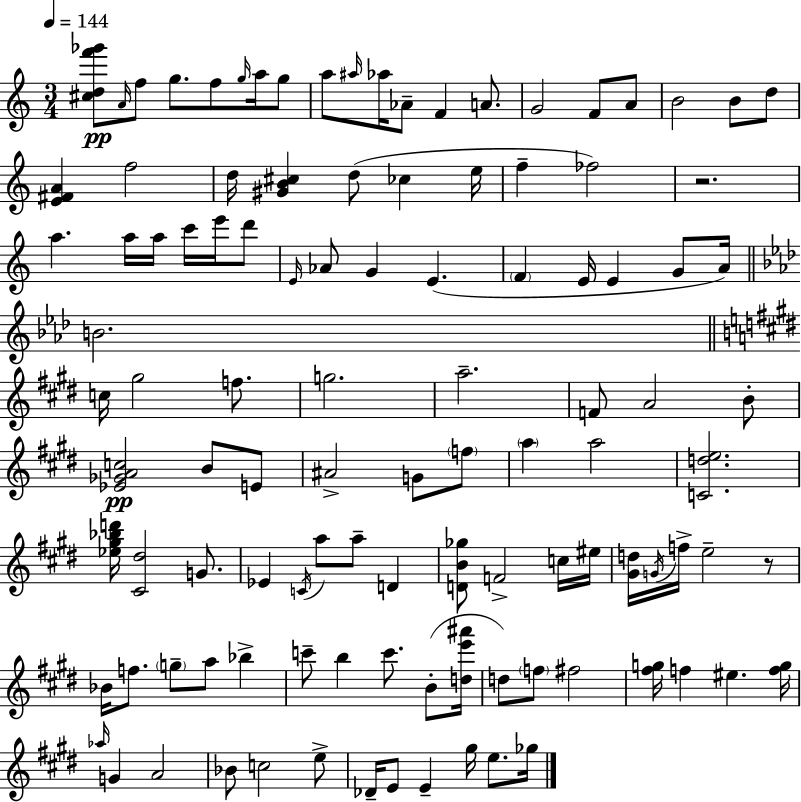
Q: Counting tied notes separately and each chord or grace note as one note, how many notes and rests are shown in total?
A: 109